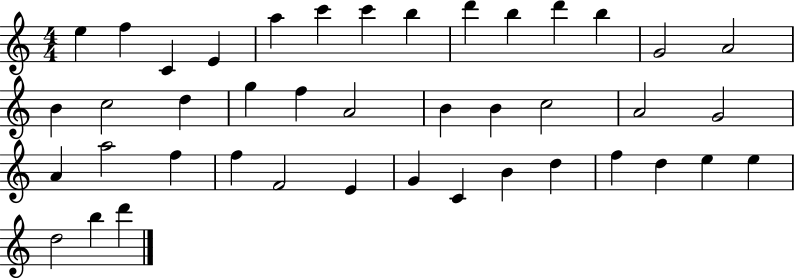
E5/q F5/q C4/q E4/q A5/q C6/q C6/q B5/q D6/q B5/q D6/q B5/q G4/h A4/h B4/q C5/h D5/q G5/q F5/q A4/h B4/q B4/q C5/h A4/h G4/h A4/q A5/h F5/q F5/q F4/h E4/q G4/q C4/q B4/q D5/q F5/q D5/q E5/q E5/q D5/h B5/q D6/q